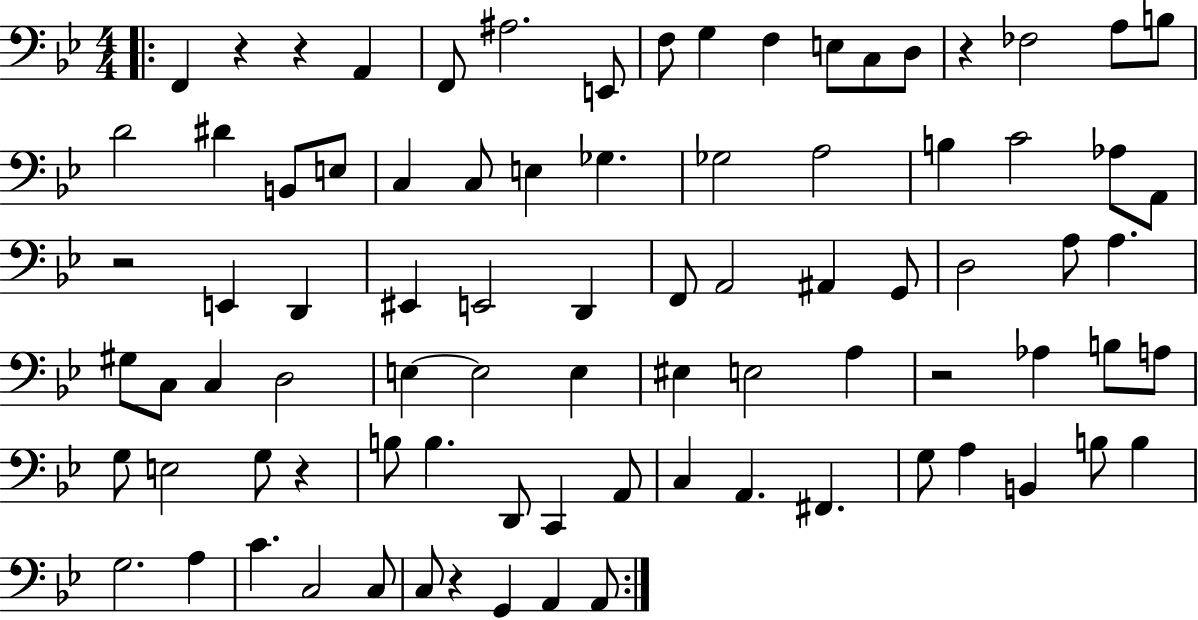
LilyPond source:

{
  \clef bass
  \numericTimeSignature
  \time 4/4
  \key bes \major
  \repeat volta 2 { \bar ".|:" f,4 r4 r4 a,4 | f,8 ais2. e,8 | f8 g4 f4 e8 c8 d8 | r4 fes2 a8 b8 | \break d'2 dis'4 b,8 e8 | c4 c8 e4 ges4. | ges2 a2 | b4 c'2 aes8 a,8 | \break r2 e,4 d,4 | eis,4 e,2 d,4 | f,8 a,2 ais,4 g,8 | d2 a8 a4. | \break gis8 c8 c4 d2 | e4~ e2 e4 | eis4 e2 a4 | r2 aes4 b8 a8 | \break g8 e2 g8 r4 | b8 b4. d,8 c,4 a,8 | c4 a,4. fis,4. | g8 a4 b,4 b8 b4 | \break g2. a4 | c'4. c2 c8 | c8 r4 g,4 a,4 a,8 | }
}